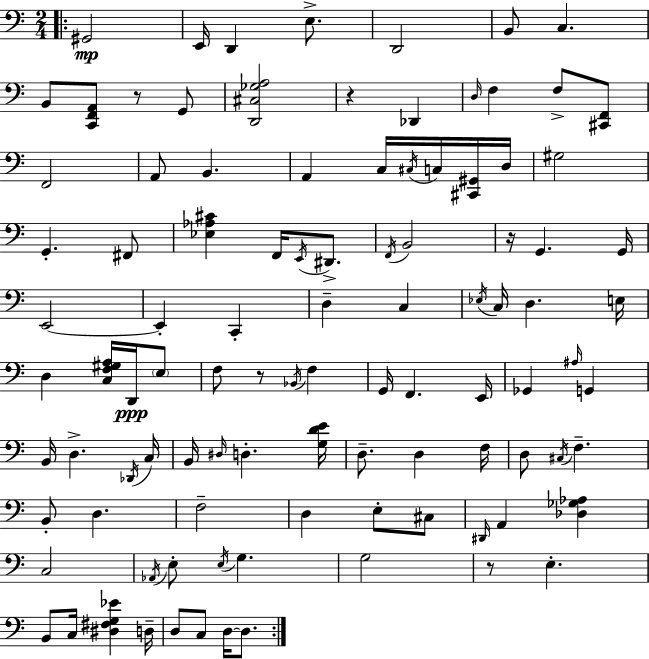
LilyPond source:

{
  \clef bass
  \numericTimeSignature
  \time 2/4
  \key a \minor
  \repeat volta 2 { \bar ".|:" gis,2\mp | e,16 d,4 e8.-> | d,2 | b,8 c4. | \break b,8 <c, f, a,>8 r8 g,8 | <d, cis ges a>2 | r4 des,4 | \grace { d16 } f4 f8-> <cis, f,>8 | \break f,2 | a,8 b,4. | a,4 c16 \acciaccatura { cis16 } c16 <cis, gis,>16 d16 | gis2 | \break g,4.-. fis,8 | <ees aes cis'>4 f,16 \acciaccatura { e,16 } dis,8.-> | \acciaccatura { f,16 } b,2 | r16 g,4. g,16 | \break e,2~ | e,4-. c,4-. | d4-- c4 | \acciaccatura { ees16 } c16 d4. e16 | \break d4 <c f gis a>16 d,16\ppp \parenthesize e8 | f8 r8 \acciaccatura { bes,16 } f4 | g,16 f,4. e,16 | ges,4 \grace { ais16 } g,4 | \break b,16 d4.-> \acciaccatura { des,16 } c16 | b,16 \grace { dis16 } d4.-. <g d' e'>16 | d8.-- d4 f16 | d8 \acciaccatura { cis16 } f4.-- | \break b,8-. d4. | f2-- | d4 e8-. cis8 | \grace { dis,16 } a,4 <des ges aes>4 | \break c2 | \acciaccatura { aes,16 } e8-. \acciaccatura { e16 } g4. | g2 | r8 e4.-. | \break b,8 c16 <dis fis g ees'>4 d16-- | d8 c8 d16~ d8. | }
}